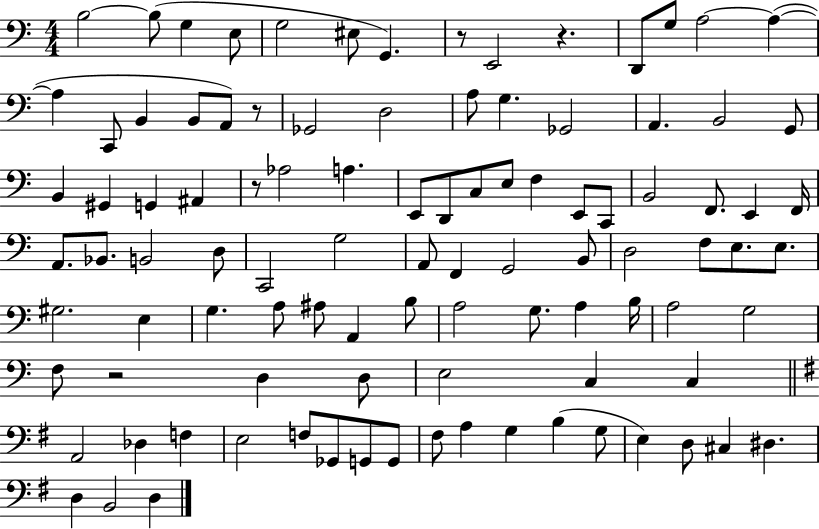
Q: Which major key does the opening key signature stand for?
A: C major